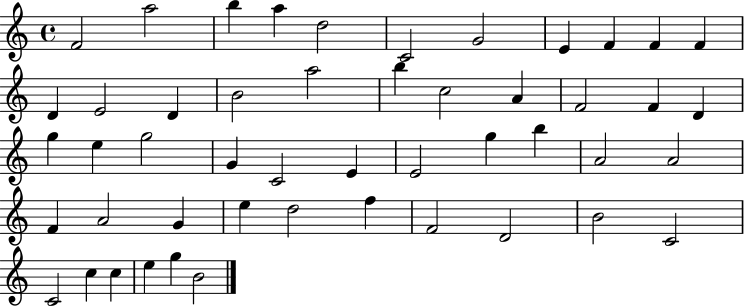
X:1
T:
M:C
L:1/8
K:C
F4 a4 | b2 a2 d4 | C4 G4 | E2 F2 F2 F2 |
D2 E4 D2 | B4 a4 | b2 c4 A2 | F4 F2 D2 |
g2 e2 g4 | G2 C4 E2 | E4 g2 b2 | A4 A4 |
F2 A4 G2 | e2 d4 f2 | F4 D4 | B4 C4 |
C4 c2 c2 | e2 g2 B4 |]